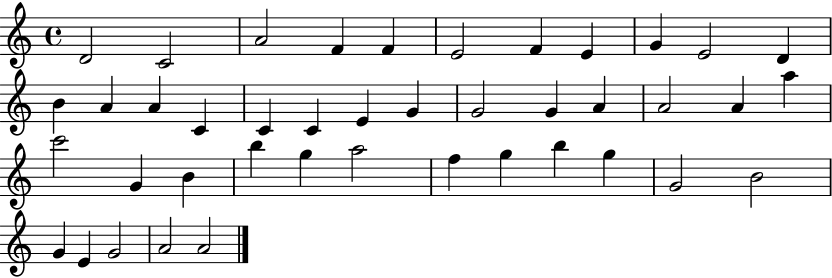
D4/h C4/h A4/h F4/q F4/q E4/h F4/q E4/q G4/q E4/h D4/q B4/q A4/q A4/q C4/q C4/q C4/q E4/q G4/q G4/h G4/q A4/q A4/h A4/q A5/q C6/h G4/q B4/q B5/q G5/q A5/h F5/q G5/q B5/q G5/q G4/h B4/h G4/q E4/q G4/h A4/h A4/h